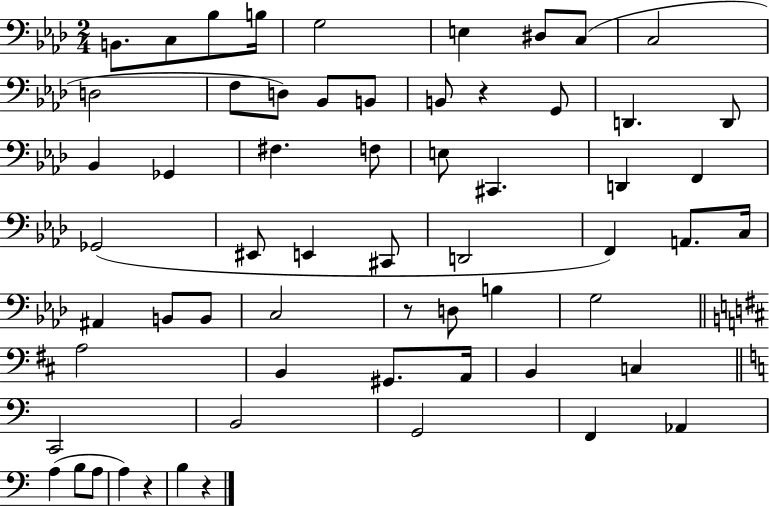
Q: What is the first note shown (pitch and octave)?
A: B2